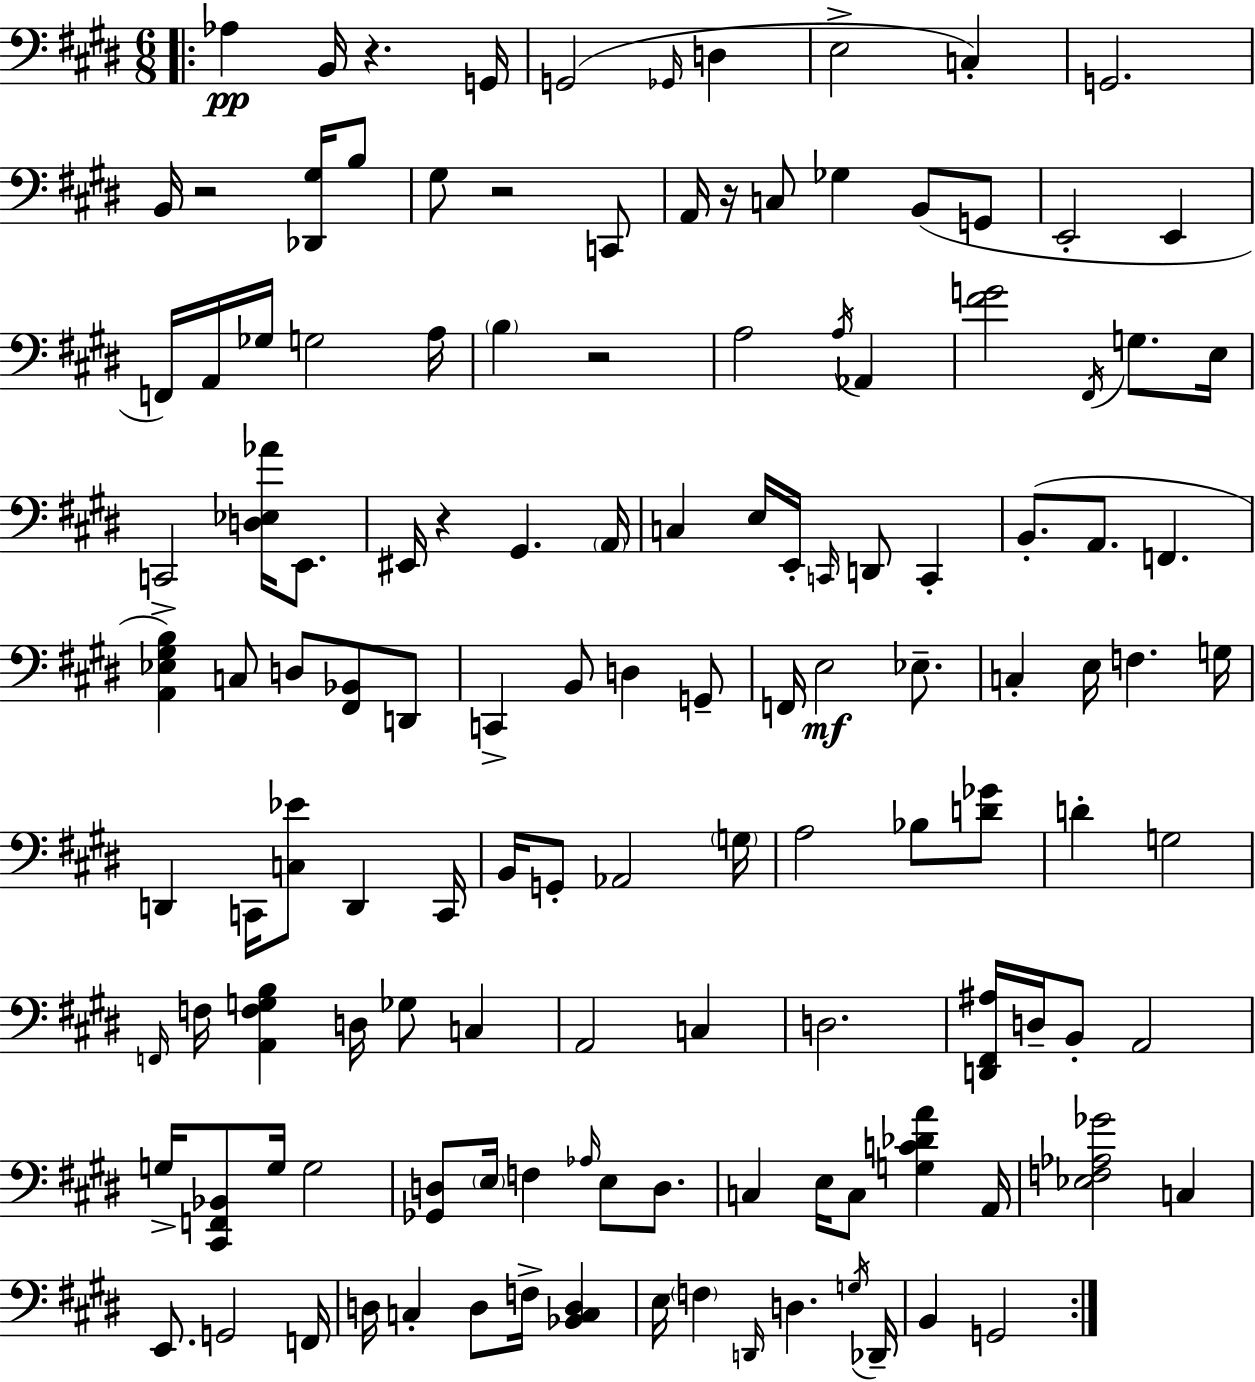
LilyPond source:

{
  \clef bass
  \numericTimeSignature
  \time 6/8
  \key e \major
  \repeat volta 2 { \bar ".|:" aes4\pp b,16 r4. g,16 | g,2( \grace { ges,16 } d4 | e2-> c4-.) | g,2. | \break b,16 r2 <des, gis>16 b8 | gis8 r2 c,8 | a,16 r16 c8 ges4 b,8( g,8 | e,2-. e,4 | \break f,16) a,16 ges16 g2 a16 | \parenthesize b4 r2 | a2 \acciaccatura { a16 } aes,4 | <fis' g'>2 \acciaccatura { fis,16 } g8. e16 | \break c,2-> <d ees aes'>16 e,8. | eis,16 r4 gis,4. \parenthesize a,16 | c4 e16 e,16-. \grace { c,16 } d,8 c,4-. | b,8.-.( a,8. f,4. | \break <a, ees gis b>4) c8 d8 <fis, bes,>8 d,8 | c,4-> b,8 d4 g,8-- | f,16 e2\mf ees8.-- | c4-. e16 f4. g16 | \break d,4 c,16 <c ees'>8 d,4 c,16 | b,16 g,8-. aes,2 \parenthesize g16 | a2 bes8 <d' ges'>8 | d'4-. g2 | \break \grace { f,16 } f16 <a, f g b>4 d16 ges8 c4 | a,2 c4 | d2. | <d, fis, ais>16 d16-- b,8-. a,2 | \break g16-> <cis, f, bes,>8 g16 g2 | <ges, d>8 \parenthesize e16 f4 \grace { aes16 } e8 d8. | c4 e16 c8 <g c' des' a'>4 a,16 | <ees f aes ges'>2 c4 | \break e,8. g,2 f,16 | d16 c4-. d8 f16-> <bes, c d>4 | e16 \parenthesize f4 \grace { d,16 } d4. \acciaccatura { g16 } des,16-- | b,4 g,2 | \break }
}